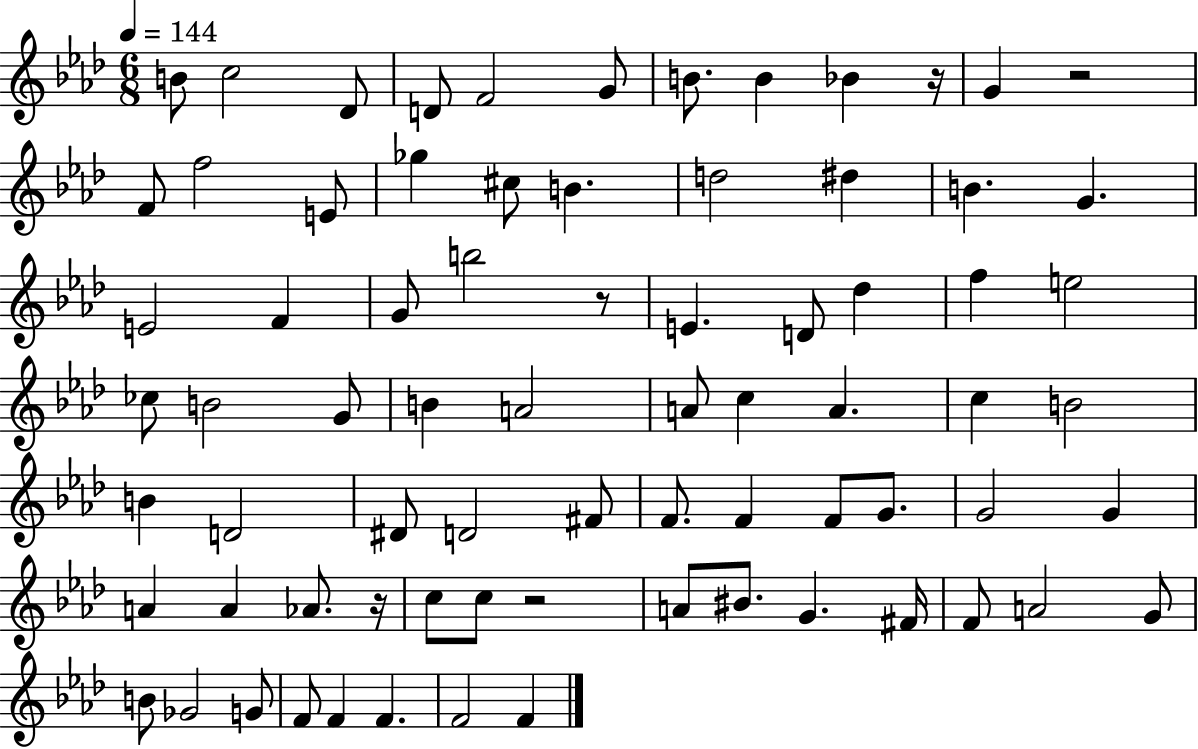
X:1
T:
M:6/8
L:1/8
Q:1/4=144
K:Ab
=B c4 D | =D F4 G | =B3/2 =B2 _B2 z/2 | G2 z4 |
F f4 =E | _g2 ^c =B3 | =d4 ^d2 | =B3 G3 |
=E4 F2 | G =b4 z | =E3 =D _d2 | f2 =e4 |
_c =B4 G | =B2 =A4 | =A c2 =A3 | c2 =B4 |
=B2 =D4 | ^D =D4 ^F | F3/2 F2 F G3/2 | G4 G2 |
=A2 =A2 _A3/2 z/2 | c c z4 | =A ^B3/2 G3 ^F/2 | F =A4 G |
=B _G4 =G | F F2 F3 | F4 F2 |]